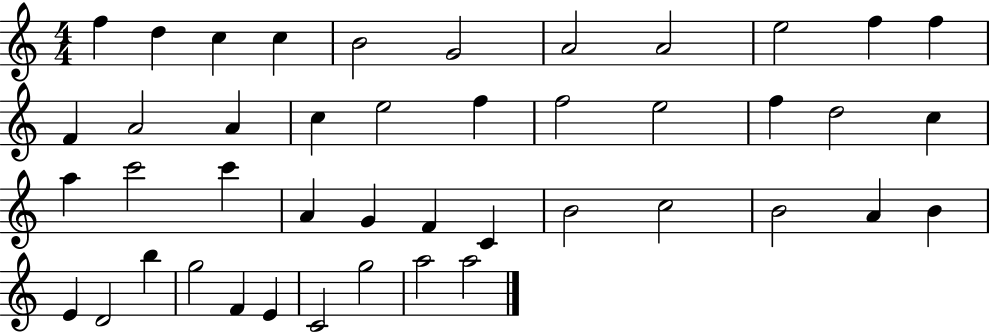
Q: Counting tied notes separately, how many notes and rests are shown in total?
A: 44